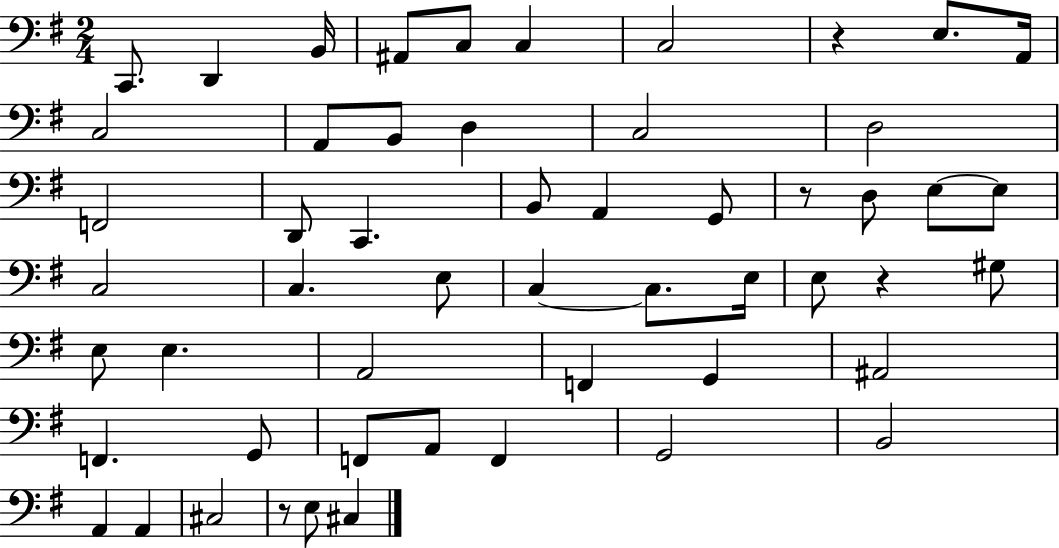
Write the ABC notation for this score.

X:1
T:
M:2/4
L:1/8
K:G clef=bass
C,,3/2 D,,2 B,,/2 | ^A,, C, C,2 | C,4 | z2 E,3/2 A,,/2 |
C,4 | A,, B,, D,2 | C,4 | D,4 |
=F,,4 | D,, C,,3 | B,, A,,2 G,, | z D, E,- E, |
C,4 | C,3 E, | C,2- C,3/2 E,/2 | E, z2 ^G, |
E, E,3 | A,,4 | =F,,2 G,,2 | ^A,,4 |
=F,,3 G,, | =F,, A,, =F,,2 | G,,4 | B,,4 |
A,,2 A,,2 | ^C,4 | z E, ^C,2 |]